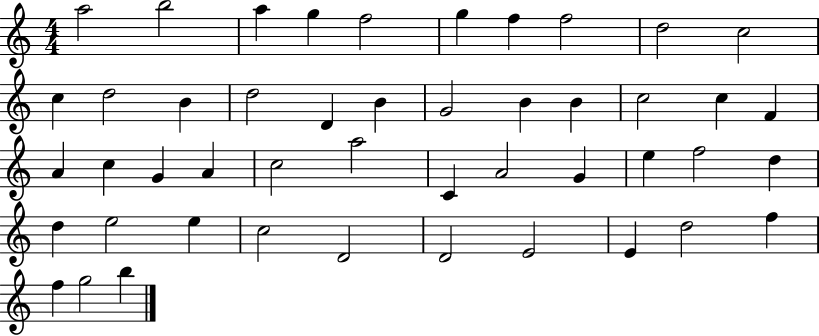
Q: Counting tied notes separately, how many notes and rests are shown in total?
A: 47